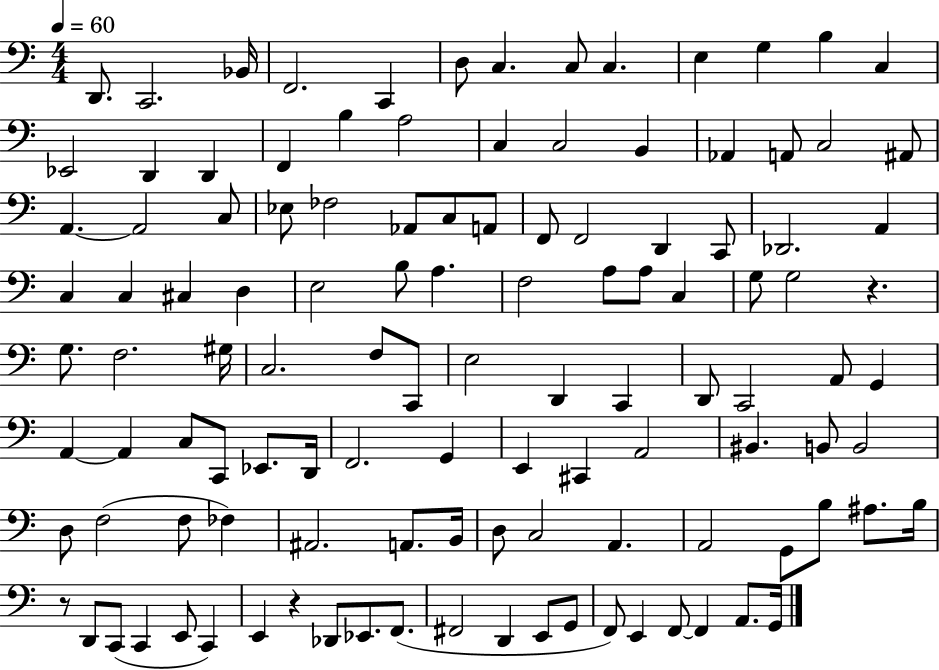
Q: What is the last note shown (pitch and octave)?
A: G2